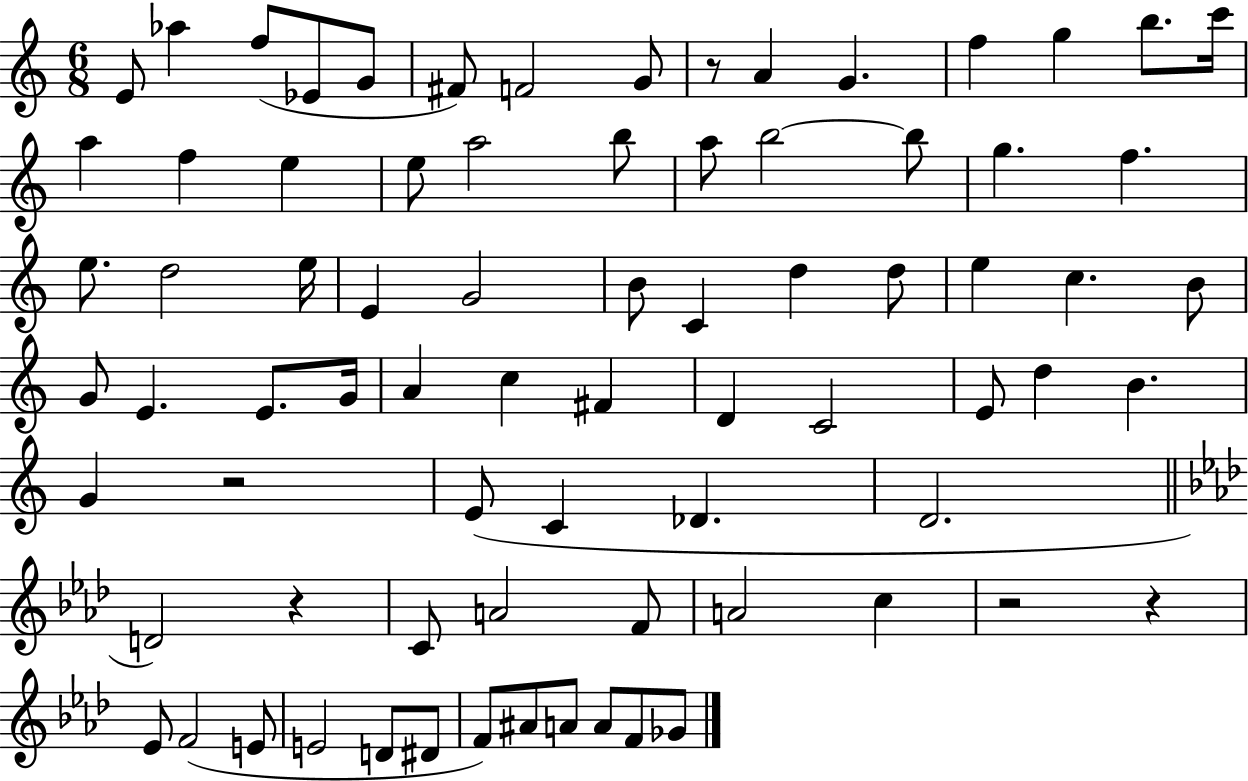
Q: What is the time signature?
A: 6/8